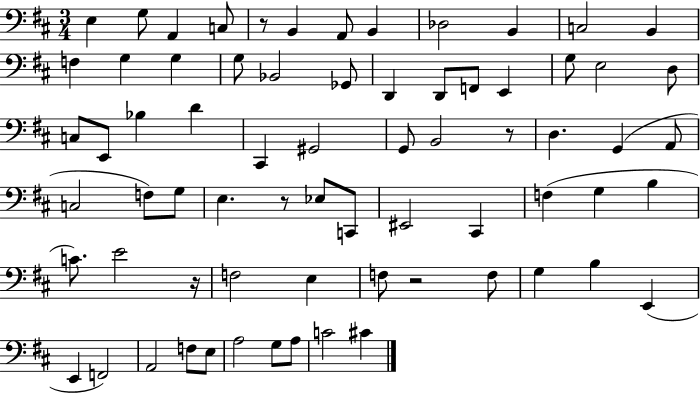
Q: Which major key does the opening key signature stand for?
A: D major